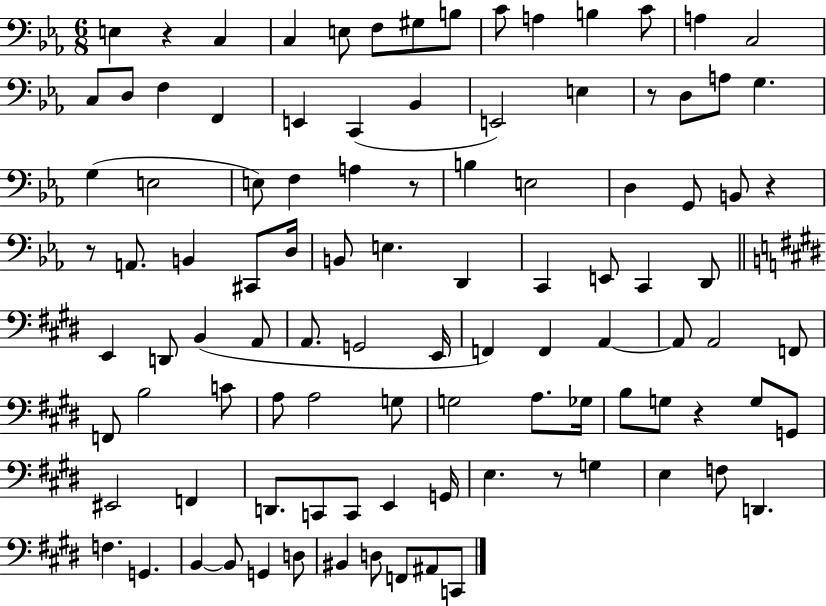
X:1
T:
M:6/8
L:1/8
K:Eb clef=bass
=E,2 z2 C,2 | C,2 =E, F, ^G, =B, | C =A,2 =B,2 C | =A,2 C,4 |
C, D, F,2 F,,2 | =E,,2 (C,,2 B,,2 | =E,,4) =E,2 | z D, =A, G,3 |
(G,2 =E,4 | =E,) F,2 =A,2 z | =B,2 =E,4 | D,2 G,, =B,, z2 |
z =A,,3/2 =B,,2 ^C,, D,/2 | =B,, =E,3 D,,2 | C,,2 =E,, C,,2 D,, ||
K:E clef=bass
E,,2 =D,, (B,,2 A,, | A,,3/2 =G,,4 E,,/2 | =F,,2) =F,,2 A,,2- | A,, A,,4 =F,, |
=F,, B,4 =C | A, A,4 =G, | =G,4 A,3/2 _G,/2 | B, =G, z2 =G, =G,, |
^E,,4 =F,,2 | =D,,3/2 =C,, =C,, E,,2 =G,,/2 | E,3 z =G,2 | E,2 =F, =D,,3 |
=F,3 =G,,3 | B,,2- B,, =G,,2 =D, | ^B,,2 =D, =F,, ^A,, =C,, |]